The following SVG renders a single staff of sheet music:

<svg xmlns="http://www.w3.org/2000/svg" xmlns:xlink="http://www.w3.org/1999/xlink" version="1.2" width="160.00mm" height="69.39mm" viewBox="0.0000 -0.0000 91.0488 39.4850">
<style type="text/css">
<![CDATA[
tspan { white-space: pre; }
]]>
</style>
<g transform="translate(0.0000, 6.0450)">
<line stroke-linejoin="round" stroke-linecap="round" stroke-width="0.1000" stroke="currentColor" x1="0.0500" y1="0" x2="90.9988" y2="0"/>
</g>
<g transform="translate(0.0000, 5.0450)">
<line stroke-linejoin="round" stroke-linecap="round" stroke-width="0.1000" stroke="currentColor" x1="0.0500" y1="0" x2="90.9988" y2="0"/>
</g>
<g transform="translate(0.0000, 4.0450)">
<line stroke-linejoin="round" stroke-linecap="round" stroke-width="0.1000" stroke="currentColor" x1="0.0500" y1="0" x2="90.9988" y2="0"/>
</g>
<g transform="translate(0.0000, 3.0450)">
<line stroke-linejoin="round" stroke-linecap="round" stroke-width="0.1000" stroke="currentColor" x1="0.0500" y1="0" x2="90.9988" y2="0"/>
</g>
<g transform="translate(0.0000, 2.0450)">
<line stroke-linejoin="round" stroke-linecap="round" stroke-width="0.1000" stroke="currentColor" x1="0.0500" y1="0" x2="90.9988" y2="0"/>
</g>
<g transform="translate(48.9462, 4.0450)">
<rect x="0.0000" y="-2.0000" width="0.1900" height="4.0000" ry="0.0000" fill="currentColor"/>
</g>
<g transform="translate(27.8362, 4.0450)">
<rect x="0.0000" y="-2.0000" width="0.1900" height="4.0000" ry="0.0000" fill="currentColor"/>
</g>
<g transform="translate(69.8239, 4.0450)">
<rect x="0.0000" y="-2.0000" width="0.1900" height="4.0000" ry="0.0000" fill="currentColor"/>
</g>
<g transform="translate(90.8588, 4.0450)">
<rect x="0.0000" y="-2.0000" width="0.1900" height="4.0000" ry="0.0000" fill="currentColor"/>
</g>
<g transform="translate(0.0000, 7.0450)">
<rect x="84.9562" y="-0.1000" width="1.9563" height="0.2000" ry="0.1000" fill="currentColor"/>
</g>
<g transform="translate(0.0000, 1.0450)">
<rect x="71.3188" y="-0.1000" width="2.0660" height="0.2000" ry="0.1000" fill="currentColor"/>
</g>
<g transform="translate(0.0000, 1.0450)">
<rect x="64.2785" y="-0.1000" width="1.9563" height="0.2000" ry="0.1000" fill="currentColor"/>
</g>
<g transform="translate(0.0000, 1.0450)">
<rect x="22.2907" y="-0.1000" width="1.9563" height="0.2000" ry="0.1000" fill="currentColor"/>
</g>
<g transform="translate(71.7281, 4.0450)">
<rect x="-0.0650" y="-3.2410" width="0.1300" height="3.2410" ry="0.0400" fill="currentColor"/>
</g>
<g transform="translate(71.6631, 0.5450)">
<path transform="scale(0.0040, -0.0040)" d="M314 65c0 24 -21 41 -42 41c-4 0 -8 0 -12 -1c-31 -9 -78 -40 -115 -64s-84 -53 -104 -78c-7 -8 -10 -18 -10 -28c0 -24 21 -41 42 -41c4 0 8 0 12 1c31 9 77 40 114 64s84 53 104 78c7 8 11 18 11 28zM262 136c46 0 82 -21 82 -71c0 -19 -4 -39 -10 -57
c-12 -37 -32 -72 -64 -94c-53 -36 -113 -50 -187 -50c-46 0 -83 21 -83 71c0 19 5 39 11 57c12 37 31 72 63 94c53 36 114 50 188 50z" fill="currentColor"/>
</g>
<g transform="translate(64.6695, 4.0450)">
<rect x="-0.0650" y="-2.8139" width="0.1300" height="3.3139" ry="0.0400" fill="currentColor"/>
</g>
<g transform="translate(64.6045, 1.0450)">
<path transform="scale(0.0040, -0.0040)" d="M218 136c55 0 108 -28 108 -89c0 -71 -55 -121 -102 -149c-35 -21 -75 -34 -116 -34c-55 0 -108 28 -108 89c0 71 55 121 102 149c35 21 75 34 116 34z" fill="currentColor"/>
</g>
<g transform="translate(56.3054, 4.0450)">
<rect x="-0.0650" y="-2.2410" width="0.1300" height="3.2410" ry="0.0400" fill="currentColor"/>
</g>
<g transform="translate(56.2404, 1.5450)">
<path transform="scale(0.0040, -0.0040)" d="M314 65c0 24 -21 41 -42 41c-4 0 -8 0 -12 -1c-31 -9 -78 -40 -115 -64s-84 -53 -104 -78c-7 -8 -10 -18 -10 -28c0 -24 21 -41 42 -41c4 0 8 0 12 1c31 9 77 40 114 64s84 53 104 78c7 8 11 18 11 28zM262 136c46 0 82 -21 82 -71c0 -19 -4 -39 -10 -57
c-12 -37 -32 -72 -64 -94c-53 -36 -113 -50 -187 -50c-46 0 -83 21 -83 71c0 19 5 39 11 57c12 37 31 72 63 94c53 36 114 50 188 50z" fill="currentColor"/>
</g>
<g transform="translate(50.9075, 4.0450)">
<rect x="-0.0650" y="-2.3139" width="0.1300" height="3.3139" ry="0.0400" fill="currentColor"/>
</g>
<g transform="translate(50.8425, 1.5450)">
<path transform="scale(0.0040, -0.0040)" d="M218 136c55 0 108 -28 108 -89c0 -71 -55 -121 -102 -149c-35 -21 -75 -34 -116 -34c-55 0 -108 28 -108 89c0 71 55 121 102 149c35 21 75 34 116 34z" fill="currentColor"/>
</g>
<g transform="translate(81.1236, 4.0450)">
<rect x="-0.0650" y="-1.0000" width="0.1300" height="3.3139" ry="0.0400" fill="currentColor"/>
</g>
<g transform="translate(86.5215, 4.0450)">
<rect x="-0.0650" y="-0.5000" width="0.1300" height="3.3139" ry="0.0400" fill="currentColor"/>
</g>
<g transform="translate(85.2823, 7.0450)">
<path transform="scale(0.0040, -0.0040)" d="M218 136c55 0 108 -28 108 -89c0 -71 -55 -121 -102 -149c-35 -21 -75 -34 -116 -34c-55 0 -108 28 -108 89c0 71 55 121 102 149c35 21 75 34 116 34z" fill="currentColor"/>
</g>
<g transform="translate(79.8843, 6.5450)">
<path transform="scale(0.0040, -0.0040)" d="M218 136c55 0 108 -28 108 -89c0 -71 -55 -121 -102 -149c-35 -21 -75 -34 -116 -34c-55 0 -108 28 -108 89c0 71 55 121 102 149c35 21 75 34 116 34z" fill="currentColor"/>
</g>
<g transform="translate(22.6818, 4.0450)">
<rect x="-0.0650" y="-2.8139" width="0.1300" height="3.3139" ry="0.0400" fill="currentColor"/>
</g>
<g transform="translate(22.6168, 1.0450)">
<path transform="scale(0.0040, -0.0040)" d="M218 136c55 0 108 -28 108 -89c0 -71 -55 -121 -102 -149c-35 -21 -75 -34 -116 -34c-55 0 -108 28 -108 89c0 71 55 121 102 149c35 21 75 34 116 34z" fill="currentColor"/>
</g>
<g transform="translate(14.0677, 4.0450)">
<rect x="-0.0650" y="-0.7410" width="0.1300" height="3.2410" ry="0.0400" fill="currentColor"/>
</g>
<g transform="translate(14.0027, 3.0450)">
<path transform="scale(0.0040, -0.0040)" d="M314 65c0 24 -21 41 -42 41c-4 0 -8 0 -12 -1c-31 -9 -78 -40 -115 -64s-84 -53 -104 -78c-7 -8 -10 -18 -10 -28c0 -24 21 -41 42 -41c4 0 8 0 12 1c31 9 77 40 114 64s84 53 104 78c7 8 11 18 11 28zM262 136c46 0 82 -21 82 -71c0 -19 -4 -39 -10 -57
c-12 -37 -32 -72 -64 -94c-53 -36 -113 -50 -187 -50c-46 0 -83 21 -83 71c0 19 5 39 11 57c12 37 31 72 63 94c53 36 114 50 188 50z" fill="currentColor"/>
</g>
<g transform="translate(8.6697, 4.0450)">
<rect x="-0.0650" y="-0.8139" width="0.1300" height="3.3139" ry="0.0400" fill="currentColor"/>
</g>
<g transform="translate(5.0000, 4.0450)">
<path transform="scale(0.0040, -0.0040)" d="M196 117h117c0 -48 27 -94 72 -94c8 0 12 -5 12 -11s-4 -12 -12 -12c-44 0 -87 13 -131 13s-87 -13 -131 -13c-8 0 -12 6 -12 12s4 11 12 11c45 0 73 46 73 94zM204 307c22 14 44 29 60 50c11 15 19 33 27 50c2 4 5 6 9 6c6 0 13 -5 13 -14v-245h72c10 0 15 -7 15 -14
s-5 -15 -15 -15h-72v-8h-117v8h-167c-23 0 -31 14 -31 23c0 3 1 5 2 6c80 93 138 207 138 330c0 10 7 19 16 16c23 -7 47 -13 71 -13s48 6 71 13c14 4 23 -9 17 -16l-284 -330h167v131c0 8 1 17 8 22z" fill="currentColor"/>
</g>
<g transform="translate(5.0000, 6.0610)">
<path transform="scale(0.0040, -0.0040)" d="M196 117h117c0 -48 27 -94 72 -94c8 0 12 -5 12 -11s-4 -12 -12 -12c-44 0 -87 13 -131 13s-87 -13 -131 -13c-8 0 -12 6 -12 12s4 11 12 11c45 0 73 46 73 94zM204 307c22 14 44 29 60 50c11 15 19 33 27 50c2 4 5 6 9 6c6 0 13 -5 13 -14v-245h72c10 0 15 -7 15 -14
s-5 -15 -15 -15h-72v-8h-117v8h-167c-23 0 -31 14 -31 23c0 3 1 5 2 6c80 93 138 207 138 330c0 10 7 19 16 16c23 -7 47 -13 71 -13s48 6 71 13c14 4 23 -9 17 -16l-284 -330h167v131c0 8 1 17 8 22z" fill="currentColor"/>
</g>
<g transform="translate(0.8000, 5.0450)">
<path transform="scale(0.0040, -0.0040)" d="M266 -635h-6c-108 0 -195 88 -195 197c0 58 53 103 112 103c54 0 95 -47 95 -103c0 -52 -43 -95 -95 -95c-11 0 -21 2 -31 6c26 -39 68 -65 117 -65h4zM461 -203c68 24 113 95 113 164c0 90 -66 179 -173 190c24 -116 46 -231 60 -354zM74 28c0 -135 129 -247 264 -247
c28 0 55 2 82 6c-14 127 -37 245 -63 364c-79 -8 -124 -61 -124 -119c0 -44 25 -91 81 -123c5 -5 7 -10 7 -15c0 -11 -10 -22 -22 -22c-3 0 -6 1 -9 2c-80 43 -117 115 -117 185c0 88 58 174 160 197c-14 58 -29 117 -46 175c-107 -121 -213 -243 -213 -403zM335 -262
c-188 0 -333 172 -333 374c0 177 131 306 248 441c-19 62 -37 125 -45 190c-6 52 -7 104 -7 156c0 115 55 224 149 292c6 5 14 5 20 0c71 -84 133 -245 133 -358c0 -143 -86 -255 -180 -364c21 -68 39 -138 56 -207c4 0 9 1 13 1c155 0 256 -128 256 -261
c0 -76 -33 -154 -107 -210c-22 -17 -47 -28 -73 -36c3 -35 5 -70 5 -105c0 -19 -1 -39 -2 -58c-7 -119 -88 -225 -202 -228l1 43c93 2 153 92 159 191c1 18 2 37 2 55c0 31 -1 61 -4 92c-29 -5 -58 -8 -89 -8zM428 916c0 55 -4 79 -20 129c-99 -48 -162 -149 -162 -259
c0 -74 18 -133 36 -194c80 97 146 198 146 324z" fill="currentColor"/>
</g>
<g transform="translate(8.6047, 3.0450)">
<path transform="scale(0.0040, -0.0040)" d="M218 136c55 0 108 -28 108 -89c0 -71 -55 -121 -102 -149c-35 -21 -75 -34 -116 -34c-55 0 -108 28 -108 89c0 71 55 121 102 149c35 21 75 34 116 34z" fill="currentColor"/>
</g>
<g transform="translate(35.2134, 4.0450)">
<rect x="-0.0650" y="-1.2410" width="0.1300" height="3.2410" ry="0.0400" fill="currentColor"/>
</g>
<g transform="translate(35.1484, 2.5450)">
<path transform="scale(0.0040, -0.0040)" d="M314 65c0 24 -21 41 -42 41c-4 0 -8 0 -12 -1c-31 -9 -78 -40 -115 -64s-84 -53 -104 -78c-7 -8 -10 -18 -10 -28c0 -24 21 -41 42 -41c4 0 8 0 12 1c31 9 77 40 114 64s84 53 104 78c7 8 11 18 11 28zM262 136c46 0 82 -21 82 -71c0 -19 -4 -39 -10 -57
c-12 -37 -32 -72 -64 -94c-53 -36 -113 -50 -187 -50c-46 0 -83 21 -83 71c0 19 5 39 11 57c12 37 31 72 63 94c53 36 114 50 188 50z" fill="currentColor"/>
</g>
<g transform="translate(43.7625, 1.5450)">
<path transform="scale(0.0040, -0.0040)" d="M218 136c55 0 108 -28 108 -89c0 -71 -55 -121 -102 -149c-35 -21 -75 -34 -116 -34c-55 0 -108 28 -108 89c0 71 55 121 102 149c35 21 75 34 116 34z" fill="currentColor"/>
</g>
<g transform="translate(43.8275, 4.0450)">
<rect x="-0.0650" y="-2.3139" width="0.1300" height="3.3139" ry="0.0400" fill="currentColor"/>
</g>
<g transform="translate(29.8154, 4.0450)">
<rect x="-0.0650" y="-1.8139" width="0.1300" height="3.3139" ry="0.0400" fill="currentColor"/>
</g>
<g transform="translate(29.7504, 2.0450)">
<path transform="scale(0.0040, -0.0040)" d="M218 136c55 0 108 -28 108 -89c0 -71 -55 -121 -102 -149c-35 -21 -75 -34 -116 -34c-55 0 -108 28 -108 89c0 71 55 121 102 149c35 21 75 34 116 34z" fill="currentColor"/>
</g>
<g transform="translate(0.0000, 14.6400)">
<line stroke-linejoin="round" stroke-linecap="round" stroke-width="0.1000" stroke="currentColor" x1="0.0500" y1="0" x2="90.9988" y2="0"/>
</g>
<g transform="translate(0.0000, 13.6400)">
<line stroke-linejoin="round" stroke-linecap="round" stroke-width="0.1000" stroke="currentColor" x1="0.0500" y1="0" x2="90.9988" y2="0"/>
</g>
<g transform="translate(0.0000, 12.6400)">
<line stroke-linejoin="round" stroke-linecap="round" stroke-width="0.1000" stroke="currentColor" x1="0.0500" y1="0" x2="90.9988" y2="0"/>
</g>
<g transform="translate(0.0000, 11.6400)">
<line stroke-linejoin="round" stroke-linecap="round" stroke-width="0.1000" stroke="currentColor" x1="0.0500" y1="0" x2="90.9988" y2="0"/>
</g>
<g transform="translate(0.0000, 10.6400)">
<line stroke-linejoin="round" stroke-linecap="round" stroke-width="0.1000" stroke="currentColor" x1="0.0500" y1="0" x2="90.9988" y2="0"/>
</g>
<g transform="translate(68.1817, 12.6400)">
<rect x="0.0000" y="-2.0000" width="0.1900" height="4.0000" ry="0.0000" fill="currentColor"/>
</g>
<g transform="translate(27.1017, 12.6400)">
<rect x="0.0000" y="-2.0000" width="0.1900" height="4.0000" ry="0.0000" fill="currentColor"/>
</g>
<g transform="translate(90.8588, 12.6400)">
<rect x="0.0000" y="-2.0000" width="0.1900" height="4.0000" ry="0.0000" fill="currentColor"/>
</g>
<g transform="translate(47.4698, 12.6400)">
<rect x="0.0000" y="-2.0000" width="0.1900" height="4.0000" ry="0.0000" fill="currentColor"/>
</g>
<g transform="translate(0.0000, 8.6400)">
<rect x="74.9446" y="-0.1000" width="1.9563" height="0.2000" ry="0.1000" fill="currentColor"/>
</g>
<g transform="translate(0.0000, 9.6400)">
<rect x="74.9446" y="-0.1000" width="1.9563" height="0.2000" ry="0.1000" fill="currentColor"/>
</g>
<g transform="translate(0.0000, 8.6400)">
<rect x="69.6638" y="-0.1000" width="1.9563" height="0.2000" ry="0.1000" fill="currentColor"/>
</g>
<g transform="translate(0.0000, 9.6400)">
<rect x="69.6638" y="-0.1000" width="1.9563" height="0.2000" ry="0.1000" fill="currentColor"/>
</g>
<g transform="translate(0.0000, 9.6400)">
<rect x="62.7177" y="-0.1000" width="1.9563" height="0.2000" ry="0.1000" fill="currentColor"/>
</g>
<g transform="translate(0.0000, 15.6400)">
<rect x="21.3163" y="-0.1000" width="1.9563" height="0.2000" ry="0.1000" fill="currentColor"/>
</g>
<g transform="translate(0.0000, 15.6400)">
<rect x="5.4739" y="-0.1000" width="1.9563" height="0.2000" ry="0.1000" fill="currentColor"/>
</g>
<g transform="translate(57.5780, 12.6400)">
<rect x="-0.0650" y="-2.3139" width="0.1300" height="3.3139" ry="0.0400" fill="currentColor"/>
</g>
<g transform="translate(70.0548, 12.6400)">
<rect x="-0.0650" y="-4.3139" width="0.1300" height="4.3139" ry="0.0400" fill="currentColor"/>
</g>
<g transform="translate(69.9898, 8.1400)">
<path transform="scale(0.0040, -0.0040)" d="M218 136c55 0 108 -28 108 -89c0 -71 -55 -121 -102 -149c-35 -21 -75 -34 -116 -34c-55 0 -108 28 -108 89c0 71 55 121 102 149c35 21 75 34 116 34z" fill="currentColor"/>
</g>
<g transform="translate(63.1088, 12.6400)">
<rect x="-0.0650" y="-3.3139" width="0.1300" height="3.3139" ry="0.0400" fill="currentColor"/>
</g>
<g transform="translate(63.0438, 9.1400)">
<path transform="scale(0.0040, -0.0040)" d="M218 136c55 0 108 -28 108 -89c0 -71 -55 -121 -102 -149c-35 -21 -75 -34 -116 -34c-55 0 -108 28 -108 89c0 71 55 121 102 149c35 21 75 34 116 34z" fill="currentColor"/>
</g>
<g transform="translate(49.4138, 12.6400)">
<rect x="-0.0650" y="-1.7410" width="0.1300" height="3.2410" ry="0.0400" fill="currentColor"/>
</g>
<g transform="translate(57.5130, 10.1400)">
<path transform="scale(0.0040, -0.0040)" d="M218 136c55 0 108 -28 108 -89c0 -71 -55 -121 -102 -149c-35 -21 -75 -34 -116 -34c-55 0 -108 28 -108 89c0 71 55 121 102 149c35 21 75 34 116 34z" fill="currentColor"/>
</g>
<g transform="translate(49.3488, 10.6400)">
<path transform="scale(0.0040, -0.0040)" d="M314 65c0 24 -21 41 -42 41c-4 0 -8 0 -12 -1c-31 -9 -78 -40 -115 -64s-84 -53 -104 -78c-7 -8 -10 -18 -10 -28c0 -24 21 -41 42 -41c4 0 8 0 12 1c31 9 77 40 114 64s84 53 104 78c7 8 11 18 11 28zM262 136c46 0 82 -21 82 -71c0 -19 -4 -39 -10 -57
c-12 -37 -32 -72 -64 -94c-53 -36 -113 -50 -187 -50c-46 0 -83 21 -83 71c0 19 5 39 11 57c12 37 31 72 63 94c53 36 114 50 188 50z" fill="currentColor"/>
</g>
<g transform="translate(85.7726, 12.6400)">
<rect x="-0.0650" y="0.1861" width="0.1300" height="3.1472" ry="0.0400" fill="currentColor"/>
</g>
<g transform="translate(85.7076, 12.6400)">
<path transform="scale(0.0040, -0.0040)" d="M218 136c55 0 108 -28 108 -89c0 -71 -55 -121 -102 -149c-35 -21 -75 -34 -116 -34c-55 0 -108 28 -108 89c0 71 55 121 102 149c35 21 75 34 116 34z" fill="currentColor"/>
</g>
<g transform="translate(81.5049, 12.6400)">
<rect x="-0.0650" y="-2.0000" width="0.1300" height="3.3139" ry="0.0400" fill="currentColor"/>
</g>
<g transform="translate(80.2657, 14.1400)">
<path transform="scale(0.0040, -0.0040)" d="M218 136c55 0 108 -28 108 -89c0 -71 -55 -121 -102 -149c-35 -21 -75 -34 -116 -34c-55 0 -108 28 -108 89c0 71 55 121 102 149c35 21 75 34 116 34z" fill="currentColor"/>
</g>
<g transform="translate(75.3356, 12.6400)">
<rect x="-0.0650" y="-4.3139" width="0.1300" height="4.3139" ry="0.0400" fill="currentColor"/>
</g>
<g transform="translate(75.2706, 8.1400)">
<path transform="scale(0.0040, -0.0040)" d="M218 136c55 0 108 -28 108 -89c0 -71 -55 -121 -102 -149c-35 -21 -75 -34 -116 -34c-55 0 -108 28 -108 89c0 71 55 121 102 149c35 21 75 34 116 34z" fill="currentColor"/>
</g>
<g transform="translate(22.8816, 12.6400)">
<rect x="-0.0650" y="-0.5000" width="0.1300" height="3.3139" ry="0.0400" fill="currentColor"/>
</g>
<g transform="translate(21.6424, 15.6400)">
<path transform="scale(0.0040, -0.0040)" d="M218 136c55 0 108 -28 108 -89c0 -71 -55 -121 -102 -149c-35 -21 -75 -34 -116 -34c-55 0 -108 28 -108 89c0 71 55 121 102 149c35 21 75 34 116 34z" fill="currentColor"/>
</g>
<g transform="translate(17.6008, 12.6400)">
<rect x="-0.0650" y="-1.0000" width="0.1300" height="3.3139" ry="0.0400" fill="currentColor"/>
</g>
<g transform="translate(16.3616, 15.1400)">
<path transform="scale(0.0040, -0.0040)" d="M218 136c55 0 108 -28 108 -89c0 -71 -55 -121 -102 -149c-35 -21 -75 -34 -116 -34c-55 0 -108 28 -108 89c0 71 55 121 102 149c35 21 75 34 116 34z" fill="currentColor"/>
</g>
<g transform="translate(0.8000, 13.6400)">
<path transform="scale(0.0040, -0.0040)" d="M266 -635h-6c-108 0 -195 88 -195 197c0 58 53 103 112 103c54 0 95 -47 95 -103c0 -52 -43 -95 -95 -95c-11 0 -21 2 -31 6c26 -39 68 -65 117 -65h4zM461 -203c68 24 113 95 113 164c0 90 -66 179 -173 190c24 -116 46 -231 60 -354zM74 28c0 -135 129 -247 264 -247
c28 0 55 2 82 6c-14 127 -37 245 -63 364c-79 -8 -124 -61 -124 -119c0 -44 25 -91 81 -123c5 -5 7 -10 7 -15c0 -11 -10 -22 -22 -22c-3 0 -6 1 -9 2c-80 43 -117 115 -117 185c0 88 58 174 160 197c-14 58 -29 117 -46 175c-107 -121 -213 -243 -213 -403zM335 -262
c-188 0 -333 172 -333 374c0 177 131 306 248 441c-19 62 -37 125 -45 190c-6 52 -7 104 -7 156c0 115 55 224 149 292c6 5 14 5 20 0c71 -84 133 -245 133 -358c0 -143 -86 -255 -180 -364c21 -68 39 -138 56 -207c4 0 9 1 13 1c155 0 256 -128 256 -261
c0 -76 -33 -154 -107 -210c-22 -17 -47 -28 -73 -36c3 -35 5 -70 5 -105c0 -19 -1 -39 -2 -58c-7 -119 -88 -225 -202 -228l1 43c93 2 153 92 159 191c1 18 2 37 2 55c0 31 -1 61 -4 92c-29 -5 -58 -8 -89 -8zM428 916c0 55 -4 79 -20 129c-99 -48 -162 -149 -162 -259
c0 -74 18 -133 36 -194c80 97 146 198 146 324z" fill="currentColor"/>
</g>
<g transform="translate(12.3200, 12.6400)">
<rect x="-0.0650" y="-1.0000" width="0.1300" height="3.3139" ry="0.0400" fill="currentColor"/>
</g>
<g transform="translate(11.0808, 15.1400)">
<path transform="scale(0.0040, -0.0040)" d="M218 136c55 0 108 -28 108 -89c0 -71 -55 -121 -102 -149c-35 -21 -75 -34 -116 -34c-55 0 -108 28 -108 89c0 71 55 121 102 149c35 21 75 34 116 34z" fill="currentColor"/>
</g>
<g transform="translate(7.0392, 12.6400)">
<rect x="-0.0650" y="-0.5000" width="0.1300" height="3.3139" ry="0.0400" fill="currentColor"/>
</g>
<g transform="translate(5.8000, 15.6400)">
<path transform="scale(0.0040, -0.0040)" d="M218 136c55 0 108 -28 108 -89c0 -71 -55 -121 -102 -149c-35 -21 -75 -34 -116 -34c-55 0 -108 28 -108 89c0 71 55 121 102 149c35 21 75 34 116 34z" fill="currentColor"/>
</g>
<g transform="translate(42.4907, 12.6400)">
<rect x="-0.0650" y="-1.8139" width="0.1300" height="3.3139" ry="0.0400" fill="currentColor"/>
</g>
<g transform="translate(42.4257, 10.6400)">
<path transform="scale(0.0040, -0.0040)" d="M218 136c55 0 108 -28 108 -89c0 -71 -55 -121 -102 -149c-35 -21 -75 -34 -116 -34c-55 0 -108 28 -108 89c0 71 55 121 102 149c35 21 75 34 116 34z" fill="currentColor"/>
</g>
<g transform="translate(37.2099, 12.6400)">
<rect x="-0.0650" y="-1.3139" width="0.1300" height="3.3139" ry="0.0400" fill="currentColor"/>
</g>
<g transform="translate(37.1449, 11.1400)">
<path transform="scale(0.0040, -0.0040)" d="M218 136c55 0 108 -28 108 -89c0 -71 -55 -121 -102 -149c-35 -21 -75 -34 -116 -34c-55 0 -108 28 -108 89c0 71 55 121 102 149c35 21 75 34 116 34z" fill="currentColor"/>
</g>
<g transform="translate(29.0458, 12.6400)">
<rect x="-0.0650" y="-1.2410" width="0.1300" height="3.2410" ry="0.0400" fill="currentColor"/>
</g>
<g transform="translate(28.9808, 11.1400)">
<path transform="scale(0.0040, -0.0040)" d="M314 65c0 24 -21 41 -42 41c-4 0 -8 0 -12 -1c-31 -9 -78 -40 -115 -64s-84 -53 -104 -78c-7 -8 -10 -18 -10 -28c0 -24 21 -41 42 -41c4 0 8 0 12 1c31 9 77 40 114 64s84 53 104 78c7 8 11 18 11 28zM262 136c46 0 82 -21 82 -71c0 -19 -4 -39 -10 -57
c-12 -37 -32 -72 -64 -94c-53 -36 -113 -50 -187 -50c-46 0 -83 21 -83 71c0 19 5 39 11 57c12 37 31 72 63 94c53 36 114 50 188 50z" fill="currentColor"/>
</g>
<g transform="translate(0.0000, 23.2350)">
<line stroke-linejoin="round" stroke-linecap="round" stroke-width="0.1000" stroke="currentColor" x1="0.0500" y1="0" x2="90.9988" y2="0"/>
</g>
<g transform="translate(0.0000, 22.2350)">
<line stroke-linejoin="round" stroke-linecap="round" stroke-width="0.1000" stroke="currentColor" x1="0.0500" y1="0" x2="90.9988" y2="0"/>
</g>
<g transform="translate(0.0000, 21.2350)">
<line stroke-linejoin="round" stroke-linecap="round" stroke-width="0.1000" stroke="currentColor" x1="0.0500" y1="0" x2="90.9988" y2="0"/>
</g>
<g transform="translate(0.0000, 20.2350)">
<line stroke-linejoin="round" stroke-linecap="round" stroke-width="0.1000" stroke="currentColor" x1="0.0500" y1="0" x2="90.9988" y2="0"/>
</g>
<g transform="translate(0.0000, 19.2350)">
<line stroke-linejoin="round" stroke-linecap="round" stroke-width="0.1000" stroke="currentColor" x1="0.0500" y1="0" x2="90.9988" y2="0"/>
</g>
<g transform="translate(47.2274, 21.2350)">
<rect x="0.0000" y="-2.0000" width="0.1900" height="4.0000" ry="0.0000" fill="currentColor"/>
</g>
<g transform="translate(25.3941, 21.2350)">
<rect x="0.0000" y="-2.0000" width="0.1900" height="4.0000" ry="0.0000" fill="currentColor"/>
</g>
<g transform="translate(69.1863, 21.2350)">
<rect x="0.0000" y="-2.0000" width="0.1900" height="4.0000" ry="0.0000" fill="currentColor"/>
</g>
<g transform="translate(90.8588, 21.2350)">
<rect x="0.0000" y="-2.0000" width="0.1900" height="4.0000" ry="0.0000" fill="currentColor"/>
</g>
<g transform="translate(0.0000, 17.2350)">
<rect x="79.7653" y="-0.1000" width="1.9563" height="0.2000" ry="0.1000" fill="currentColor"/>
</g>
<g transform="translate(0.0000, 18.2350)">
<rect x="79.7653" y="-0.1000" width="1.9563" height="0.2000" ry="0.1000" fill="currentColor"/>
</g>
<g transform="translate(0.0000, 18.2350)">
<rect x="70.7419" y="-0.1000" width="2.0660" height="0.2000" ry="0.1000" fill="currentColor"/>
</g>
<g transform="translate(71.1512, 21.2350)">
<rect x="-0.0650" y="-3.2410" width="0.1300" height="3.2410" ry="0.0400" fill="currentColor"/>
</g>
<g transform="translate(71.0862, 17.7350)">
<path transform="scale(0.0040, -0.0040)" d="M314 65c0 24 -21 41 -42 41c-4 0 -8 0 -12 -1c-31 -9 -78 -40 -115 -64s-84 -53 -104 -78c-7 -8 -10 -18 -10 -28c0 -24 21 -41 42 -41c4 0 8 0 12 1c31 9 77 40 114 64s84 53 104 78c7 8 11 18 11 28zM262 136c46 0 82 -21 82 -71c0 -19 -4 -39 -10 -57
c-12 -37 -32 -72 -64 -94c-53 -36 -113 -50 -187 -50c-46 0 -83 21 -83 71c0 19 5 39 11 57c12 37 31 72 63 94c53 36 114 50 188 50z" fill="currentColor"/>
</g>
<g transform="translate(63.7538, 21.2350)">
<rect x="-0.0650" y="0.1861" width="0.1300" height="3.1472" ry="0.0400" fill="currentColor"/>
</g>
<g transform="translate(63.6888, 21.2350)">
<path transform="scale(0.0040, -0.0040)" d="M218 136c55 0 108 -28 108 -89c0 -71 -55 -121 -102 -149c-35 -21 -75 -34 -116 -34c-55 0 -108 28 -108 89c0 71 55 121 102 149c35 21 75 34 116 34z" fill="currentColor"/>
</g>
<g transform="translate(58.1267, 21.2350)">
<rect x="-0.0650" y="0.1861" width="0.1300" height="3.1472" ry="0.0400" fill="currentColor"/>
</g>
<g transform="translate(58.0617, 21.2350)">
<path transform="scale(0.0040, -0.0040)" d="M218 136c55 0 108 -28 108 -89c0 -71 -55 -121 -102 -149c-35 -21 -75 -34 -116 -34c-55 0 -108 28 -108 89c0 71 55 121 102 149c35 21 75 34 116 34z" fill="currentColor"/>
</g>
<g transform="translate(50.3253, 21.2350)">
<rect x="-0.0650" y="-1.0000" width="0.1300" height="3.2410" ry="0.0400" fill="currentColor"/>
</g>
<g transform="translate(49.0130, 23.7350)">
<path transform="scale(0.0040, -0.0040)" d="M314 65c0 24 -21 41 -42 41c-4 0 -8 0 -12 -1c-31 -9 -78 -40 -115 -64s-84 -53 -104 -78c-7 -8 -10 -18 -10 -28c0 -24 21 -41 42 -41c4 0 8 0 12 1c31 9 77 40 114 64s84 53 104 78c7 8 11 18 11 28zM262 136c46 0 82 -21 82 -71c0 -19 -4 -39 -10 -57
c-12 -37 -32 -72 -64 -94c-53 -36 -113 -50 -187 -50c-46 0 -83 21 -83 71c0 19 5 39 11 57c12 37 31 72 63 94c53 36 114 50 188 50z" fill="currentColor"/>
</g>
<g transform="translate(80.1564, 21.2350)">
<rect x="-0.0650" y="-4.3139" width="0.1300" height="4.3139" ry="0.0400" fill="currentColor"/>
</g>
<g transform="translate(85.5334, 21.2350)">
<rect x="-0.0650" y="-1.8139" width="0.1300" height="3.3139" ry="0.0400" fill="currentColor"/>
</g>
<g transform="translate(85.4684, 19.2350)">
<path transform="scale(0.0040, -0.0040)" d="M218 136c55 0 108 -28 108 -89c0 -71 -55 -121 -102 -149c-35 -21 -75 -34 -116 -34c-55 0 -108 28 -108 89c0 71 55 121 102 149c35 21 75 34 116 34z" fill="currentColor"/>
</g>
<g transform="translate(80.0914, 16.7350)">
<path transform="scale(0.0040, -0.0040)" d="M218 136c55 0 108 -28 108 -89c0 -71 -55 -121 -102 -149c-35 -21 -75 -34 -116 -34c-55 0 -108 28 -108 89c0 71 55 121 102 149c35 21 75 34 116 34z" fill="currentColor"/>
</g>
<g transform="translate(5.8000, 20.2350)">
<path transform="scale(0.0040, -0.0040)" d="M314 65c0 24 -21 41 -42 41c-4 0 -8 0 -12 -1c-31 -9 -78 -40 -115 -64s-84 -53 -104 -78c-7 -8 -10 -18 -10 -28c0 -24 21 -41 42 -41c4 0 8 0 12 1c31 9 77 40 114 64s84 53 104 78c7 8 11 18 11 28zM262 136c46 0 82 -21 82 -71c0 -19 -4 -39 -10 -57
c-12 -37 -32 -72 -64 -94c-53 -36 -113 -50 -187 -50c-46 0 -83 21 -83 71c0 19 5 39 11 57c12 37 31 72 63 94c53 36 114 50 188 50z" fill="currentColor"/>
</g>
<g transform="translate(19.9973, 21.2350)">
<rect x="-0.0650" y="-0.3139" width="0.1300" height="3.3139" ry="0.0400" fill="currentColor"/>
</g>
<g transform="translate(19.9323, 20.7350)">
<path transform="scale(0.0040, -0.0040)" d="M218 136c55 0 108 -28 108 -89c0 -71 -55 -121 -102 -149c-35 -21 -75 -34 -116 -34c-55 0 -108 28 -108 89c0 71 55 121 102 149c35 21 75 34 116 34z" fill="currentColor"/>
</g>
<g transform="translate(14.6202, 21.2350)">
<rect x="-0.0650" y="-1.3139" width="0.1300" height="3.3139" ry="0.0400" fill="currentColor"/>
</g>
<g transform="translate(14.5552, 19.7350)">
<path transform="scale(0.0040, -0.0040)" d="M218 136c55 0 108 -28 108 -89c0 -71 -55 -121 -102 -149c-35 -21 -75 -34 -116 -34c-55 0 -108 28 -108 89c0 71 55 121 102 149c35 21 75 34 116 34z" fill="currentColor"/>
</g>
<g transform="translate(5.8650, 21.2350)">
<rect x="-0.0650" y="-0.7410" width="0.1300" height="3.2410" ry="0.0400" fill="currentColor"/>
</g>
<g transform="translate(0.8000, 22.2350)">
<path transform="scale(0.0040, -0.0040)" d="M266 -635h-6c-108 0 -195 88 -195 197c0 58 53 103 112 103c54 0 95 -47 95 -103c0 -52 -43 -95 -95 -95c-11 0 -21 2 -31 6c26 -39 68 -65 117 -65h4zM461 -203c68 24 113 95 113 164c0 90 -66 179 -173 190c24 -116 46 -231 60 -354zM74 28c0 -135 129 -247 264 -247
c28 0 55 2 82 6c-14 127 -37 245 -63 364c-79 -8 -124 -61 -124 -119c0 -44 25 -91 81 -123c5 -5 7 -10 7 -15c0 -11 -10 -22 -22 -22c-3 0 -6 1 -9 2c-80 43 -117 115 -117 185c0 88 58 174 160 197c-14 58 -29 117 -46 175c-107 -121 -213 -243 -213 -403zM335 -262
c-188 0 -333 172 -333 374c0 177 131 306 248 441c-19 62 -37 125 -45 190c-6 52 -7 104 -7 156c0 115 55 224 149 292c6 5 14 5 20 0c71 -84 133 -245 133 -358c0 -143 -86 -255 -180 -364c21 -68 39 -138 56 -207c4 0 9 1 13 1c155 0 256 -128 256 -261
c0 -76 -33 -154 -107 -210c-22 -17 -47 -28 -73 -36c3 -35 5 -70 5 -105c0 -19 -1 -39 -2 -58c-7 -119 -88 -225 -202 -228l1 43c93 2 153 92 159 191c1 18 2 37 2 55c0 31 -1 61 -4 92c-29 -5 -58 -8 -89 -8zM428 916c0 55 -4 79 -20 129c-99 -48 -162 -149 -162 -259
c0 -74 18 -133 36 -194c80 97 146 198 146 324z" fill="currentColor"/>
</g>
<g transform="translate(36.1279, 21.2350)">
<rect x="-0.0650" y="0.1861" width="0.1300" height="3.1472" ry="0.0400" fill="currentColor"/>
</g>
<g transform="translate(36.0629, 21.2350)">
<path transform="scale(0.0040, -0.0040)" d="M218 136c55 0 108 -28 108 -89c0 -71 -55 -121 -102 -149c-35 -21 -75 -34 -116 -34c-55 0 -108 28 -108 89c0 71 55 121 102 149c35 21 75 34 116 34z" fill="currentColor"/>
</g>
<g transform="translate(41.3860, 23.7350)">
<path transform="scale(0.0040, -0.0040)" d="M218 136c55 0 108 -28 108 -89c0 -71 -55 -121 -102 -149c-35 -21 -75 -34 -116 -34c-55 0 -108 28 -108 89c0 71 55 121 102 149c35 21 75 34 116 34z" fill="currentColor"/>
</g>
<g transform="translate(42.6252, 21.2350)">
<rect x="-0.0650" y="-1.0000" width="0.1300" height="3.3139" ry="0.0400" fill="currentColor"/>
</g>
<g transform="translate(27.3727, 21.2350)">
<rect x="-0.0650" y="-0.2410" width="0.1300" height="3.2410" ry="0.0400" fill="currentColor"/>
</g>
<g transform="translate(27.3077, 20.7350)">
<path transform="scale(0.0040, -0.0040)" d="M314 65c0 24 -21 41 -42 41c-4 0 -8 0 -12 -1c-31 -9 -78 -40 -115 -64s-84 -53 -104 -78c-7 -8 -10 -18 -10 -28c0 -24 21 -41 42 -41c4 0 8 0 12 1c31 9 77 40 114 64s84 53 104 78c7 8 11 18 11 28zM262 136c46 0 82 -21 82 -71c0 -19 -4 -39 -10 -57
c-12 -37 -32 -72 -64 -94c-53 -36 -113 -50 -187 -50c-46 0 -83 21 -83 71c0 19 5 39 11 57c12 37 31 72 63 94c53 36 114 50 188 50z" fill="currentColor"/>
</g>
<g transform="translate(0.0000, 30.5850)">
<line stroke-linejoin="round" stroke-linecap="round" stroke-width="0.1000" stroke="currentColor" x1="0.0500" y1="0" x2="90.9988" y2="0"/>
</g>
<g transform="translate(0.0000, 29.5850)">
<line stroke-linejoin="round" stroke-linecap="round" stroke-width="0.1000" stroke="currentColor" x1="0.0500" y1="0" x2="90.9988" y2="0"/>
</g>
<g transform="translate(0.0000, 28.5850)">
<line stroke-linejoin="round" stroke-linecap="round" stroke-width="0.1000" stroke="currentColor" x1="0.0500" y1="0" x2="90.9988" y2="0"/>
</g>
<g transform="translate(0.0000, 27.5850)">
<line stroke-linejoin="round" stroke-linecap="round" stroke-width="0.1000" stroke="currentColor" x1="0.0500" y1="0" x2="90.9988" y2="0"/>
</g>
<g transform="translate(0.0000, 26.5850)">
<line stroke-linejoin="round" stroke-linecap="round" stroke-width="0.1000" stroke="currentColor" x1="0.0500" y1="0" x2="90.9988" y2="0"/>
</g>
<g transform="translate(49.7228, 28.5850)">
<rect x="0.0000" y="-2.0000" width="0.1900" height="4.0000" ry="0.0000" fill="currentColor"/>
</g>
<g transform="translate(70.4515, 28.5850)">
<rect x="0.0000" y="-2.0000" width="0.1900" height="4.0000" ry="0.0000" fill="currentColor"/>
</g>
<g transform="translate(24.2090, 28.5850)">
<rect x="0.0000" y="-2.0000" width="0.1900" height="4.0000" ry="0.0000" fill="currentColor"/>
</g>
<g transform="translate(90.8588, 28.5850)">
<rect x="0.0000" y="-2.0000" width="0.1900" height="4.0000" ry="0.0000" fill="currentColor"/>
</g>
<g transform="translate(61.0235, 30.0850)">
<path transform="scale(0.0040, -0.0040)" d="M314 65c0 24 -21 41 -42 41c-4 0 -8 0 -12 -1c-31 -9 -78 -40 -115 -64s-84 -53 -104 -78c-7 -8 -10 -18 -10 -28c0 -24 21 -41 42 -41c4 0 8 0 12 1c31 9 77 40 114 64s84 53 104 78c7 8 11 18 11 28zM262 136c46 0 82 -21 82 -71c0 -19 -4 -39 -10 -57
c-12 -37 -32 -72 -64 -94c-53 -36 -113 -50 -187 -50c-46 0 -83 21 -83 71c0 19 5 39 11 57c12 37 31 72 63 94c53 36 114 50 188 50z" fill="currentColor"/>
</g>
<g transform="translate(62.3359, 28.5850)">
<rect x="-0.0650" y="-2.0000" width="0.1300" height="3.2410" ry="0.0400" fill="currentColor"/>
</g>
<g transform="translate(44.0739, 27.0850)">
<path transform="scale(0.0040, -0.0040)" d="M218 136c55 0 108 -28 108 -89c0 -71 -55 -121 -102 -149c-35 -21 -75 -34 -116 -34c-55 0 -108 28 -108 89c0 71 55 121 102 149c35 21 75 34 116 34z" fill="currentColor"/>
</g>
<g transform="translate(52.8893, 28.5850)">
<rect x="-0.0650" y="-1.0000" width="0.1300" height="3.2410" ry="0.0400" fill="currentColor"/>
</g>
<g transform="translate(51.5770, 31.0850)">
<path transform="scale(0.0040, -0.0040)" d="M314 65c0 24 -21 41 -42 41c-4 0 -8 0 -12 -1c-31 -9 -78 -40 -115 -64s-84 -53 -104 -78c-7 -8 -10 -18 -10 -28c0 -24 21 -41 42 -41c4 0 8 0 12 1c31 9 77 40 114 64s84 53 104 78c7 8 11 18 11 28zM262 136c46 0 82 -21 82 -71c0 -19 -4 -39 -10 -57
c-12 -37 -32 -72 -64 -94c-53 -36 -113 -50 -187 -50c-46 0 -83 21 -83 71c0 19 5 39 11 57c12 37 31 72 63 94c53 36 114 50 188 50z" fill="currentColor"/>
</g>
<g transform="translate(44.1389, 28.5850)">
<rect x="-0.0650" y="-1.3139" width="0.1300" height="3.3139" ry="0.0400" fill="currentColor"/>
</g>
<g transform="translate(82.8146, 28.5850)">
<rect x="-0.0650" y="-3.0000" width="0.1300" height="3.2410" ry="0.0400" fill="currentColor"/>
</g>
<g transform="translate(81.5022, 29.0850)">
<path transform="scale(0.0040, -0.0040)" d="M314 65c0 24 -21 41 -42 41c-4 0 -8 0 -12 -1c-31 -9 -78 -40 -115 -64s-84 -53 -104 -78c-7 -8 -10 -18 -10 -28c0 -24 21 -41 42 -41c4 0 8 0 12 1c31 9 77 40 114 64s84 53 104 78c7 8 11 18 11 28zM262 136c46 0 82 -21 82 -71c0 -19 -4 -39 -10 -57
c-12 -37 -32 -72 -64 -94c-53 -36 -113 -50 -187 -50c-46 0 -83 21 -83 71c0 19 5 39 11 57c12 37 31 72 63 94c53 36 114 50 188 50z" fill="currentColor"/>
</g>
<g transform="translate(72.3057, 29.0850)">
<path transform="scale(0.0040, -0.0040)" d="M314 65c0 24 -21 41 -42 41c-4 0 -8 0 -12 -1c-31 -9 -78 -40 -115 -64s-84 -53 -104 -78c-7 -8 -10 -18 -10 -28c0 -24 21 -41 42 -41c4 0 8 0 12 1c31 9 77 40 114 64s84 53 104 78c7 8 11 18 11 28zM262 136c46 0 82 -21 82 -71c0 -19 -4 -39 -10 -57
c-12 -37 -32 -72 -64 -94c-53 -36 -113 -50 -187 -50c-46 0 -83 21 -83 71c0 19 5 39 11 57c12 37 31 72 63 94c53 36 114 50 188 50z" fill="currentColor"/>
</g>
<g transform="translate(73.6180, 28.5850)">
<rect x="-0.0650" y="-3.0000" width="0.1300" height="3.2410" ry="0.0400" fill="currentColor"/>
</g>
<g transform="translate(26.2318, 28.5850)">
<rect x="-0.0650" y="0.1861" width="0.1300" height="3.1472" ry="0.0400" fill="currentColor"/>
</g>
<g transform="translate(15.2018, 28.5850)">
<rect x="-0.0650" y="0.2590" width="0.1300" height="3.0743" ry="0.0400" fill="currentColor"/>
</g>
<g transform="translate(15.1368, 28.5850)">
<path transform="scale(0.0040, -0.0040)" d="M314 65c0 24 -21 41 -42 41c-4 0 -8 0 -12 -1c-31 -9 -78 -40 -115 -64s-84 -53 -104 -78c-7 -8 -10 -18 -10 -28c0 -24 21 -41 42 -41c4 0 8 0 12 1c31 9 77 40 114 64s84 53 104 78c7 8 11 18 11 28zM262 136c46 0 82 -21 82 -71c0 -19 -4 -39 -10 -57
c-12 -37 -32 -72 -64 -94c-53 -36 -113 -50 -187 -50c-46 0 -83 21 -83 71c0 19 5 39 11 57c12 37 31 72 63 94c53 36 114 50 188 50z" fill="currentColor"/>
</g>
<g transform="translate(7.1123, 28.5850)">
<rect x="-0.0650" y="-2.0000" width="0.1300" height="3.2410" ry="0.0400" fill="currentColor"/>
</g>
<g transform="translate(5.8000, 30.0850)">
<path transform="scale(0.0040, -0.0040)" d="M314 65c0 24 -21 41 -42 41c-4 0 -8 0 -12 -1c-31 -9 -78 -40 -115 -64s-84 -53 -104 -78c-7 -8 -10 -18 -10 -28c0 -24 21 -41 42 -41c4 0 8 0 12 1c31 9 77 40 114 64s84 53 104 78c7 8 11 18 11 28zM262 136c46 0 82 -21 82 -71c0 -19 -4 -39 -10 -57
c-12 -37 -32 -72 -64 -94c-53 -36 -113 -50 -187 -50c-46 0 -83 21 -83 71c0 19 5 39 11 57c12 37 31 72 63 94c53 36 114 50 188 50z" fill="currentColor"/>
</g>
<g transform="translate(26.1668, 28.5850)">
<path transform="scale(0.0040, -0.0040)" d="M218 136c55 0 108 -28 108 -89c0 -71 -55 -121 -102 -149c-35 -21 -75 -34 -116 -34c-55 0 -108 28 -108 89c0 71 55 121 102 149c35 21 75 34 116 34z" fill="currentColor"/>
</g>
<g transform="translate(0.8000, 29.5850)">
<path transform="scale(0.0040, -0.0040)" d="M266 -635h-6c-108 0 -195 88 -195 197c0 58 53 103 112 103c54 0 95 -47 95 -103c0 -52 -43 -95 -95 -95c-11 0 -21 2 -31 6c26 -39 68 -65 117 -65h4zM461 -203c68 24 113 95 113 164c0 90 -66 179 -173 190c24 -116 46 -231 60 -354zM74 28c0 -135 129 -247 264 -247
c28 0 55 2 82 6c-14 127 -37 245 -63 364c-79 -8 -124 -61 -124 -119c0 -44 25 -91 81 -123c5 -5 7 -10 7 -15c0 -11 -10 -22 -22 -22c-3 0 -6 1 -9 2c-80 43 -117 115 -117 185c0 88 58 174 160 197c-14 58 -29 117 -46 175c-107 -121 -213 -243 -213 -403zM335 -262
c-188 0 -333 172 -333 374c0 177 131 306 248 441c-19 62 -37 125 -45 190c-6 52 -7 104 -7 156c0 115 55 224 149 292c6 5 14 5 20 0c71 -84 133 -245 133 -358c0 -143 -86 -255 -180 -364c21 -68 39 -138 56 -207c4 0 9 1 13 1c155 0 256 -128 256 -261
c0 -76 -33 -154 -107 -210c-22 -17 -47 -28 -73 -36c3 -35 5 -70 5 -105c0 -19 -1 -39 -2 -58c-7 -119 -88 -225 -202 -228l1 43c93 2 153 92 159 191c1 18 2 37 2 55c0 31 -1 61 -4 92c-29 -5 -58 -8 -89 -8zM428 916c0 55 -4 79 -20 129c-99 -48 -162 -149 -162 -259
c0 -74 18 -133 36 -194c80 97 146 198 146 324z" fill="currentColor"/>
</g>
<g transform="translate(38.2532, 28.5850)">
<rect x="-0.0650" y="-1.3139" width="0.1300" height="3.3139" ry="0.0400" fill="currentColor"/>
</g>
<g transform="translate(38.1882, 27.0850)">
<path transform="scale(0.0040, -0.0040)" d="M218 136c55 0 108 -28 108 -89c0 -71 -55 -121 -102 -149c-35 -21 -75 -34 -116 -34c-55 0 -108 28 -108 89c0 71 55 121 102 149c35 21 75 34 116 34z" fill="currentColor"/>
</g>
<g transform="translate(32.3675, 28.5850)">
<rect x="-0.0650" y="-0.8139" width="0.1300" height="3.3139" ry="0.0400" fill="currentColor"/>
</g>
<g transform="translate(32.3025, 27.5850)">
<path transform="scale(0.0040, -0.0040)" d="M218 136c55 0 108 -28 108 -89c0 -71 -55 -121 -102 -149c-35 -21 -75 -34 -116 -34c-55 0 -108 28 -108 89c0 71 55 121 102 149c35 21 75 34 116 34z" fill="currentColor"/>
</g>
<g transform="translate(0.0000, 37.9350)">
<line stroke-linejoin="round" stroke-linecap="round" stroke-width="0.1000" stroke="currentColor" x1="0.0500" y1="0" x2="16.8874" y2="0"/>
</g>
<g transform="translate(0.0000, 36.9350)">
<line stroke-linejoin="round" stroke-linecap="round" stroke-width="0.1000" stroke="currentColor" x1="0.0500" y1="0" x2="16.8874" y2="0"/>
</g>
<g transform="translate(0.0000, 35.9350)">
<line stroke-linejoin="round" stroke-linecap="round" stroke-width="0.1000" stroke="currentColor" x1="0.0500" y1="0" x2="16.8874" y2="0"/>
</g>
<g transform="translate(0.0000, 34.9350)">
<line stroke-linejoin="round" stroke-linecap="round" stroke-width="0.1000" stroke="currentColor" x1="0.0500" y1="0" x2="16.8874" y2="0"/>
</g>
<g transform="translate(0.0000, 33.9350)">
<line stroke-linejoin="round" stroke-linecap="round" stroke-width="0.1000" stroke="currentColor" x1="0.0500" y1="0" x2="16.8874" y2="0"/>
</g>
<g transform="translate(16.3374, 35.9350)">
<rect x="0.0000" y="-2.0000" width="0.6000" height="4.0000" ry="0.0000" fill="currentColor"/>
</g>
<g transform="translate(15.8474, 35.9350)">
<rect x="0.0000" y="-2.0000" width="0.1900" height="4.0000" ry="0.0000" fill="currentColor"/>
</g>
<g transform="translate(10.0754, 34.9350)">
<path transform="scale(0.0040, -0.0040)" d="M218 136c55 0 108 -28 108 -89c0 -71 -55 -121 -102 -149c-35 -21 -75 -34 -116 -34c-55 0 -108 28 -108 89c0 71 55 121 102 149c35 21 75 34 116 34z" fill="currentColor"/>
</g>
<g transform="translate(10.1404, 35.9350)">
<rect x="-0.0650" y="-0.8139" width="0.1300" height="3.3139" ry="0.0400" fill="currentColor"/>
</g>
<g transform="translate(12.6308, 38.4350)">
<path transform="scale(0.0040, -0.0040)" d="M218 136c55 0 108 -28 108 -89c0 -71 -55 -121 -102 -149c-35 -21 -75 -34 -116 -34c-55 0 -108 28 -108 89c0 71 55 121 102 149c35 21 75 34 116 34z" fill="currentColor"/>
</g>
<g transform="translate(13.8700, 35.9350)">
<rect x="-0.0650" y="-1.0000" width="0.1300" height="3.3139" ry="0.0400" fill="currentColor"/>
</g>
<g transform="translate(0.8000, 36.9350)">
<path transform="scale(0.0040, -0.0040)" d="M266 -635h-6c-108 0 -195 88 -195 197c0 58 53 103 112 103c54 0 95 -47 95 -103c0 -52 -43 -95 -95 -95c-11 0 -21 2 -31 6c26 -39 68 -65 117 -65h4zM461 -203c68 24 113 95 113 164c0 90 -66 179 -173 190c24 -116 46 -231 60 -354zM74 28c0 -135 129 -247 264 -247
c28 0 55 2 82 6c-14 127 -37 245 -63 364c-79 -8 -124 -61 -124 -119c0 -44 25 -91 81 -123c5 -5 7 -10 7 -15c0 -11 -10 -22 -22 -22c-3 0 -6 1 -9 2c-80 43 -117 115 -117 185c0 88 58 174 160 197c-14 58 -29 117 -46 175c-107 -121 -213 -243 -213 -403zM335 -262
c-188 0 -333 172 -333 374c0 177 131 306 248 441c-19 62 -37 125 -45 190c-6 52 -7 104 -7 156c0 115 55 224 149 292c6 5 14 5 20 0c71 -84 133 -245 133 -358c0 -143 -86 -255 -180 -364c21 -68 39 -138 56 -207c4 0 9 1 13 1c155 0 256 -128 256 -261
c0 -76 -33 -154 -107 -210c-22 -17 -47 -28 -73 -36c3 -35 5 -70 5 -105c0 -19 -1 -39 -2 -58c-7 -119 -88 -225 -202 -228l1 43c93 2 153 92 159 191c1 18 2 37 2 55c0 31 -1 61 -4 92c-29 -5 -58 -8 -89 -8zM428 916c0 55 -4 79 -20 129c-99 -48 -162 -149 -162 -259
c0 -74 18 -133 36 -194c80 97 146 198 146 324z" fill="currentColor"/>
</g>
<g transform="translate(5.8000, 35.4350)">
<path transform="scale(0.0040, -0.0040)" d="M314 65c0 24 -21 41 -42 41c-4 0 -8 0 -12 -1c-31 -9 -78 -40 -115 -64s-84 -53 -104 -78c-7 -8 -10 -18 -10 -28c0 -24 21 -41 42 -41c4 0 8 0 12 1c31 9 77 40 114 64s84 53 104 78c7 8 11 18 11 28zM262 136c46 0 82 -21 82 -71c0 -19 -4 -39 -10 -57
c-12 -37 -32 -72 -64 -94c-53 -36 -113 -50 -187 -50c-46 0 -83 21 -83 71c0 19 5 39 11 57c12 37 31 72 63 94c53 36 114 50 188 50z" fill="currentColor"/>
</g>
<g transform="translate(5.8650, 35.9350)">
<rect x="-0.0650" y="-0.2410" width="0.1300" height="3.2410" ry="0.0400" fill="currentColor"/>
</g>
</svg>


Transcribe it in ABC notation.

X:1
T:
M:4/4
L:1/8
K:C
d2 d4 a2 | f2 e4 g2 | g2 g4 a2 | b4 D2 C2 |
C2 D2 D2 C2 | e4 e2 f2 | f4 g2 b2 | d'2 d'2 F2 B2 |
d4 e2 c2 | c4 B2 D2 | D4 B2 B2 | b4 d'2 f2 |
F4 B4 | B2 d2 e2 e2 | D4 F4 | A4 A4 |
c4 d2 D2 |]